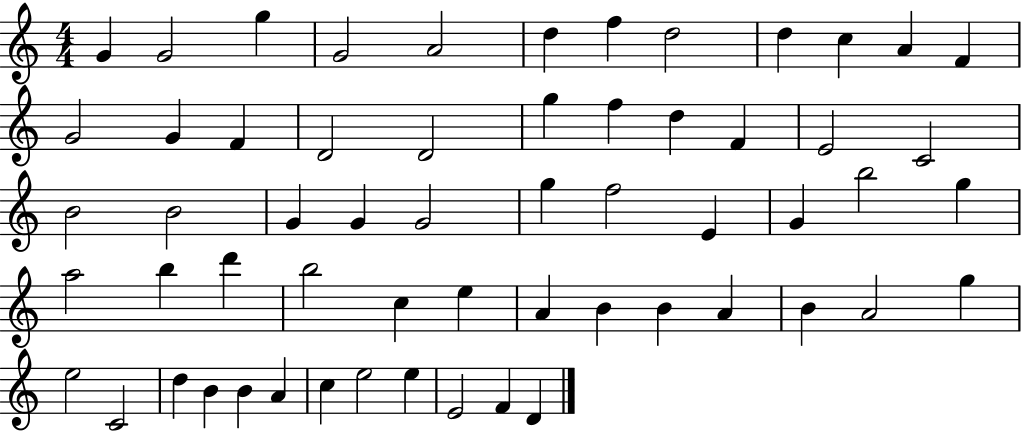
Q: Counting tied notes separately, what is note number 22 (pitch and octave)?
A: E4